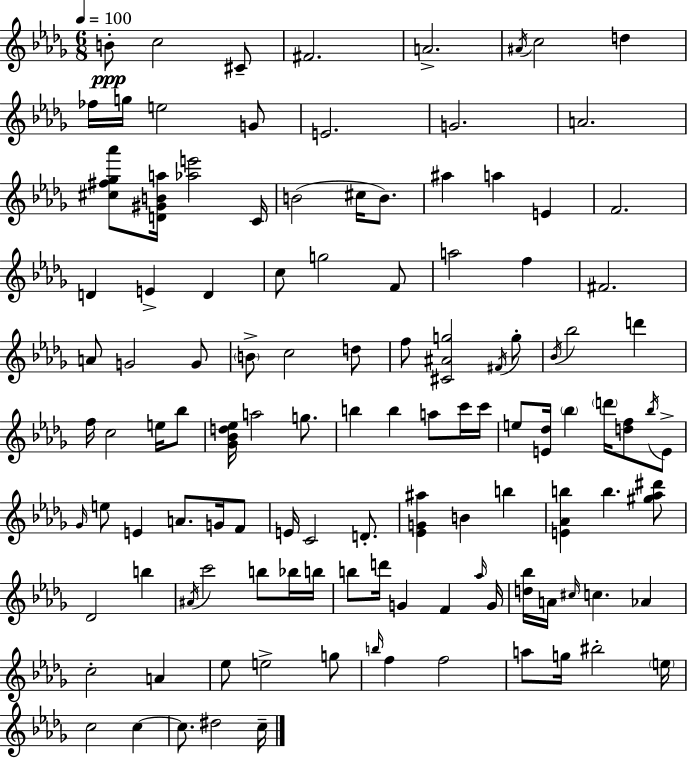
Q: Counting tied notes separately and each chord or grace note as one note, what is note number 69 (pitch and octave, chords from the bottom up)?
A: E5